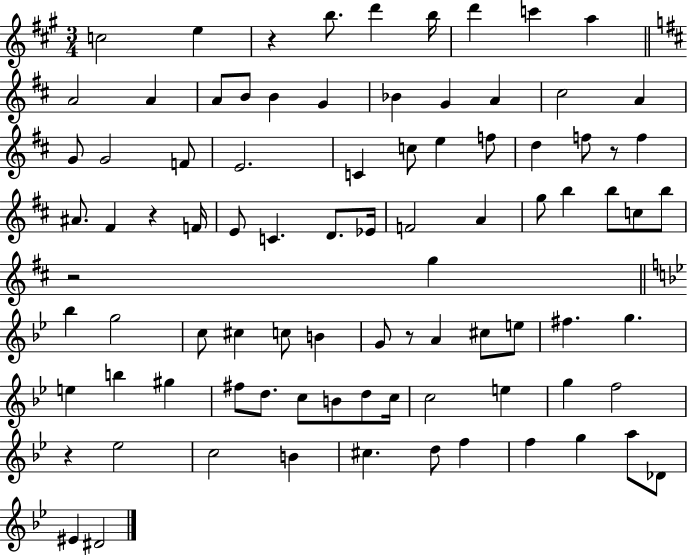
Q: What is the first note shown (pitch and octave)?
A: C5